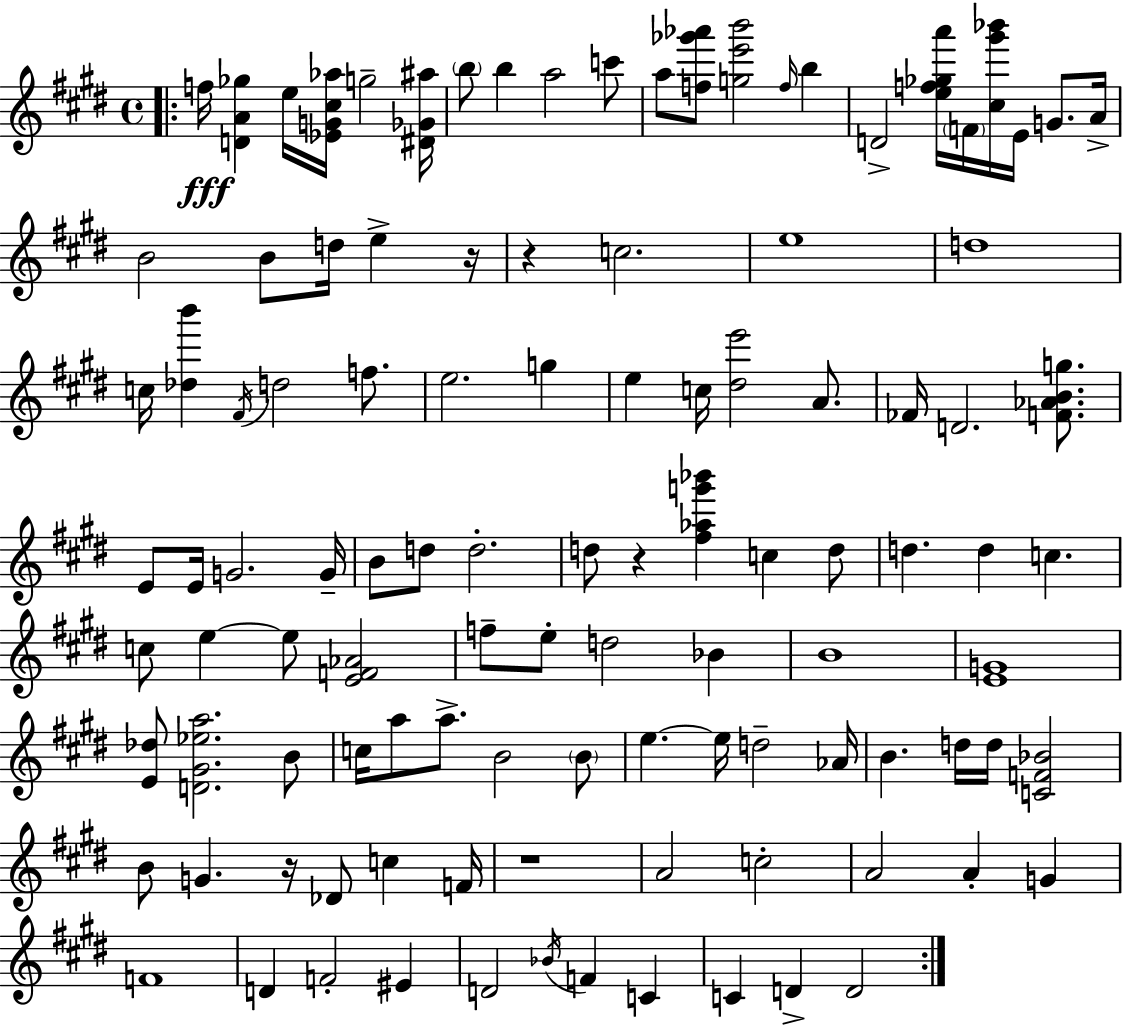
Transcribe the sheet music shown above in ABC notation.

X:1
T:
M:C
L:1/8
K:E
|: !fff!=f/2 [=DA_g]2 e/2 [_E=Gc_a]/2 !tenuto!=g4 [^D_G^a]/2 | b b2 a4 =c' | a [=f_g'_a'] [=ge'b']4 {=f/2} b2 | !accent!=D4 [e=f_ga']/2 =F/2 [c^g'_b']/2 E/2 =G3/2 !accent!A/2 |
B4 B =d/2 !accent!e2 z/2 | z2 =c6 | e8 | =d8 |
=c/2 [_db']2 {/F/2} =d4 =f3/2 | e6 =g2 | e2 =c/2 [de']4 A3/2 | _F/2 =D6 [=F_AB=g]3/2 |
E E/2 =G6 !tenuto!=G/2 | B =d .=d6 | =d z2 [f_a=g'_b']2 =c2 =d | =d3 =d2 =c3 |
=c e2- e [E=F_A]4 | !tenuto!=f .e =d4 _B2 | B8 | [E=G]8 |
[E_d] [=DG_ea]6 B | =c/2 a !accent!a3/2 B4 B | e3- e/2 !tenuto!=d4 _A/2 | B3 =d/2 =d/2 [=C=F_B]4 |
B =G3 z/2 _D =c2 =F/2 | z8 | A4 .=c4 | A4 .A2 =G2 |
=F8 | =D2 .=F4 ^E2 | =D4 {/_B/2} =F2 =C2 | =C2 !accent!=D2 =D4 :|